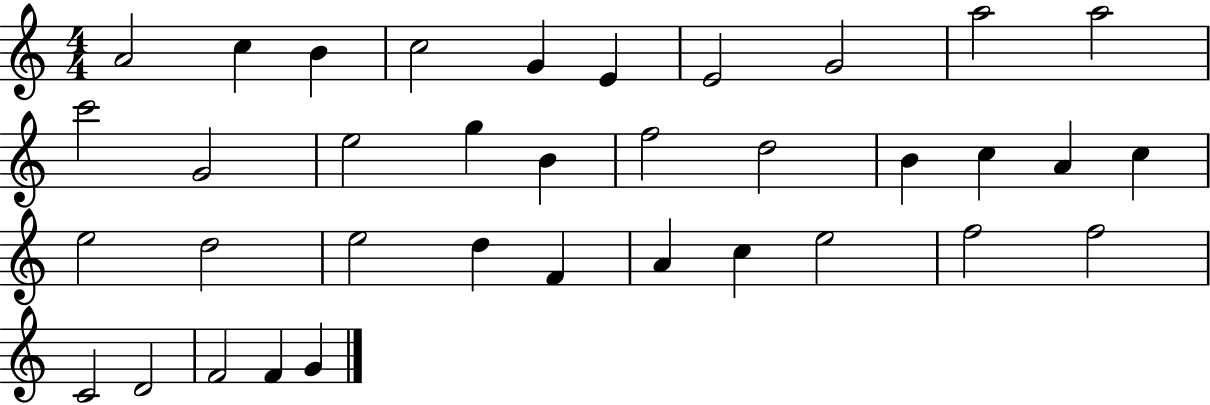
A4/h C5/q B4/q C5/h G4/q E4/q E4/h G4/h A5/h A5/h C6/h G4/h E5/h G5/q B4/q F5/h D5/h B4/q C5/q A4/q C5/q E5/h D5/h E5/h D5/q F4/q A4/q C5/q E5/h F5/h F5/h C4/h D4/h F4/h F4/q G4/q